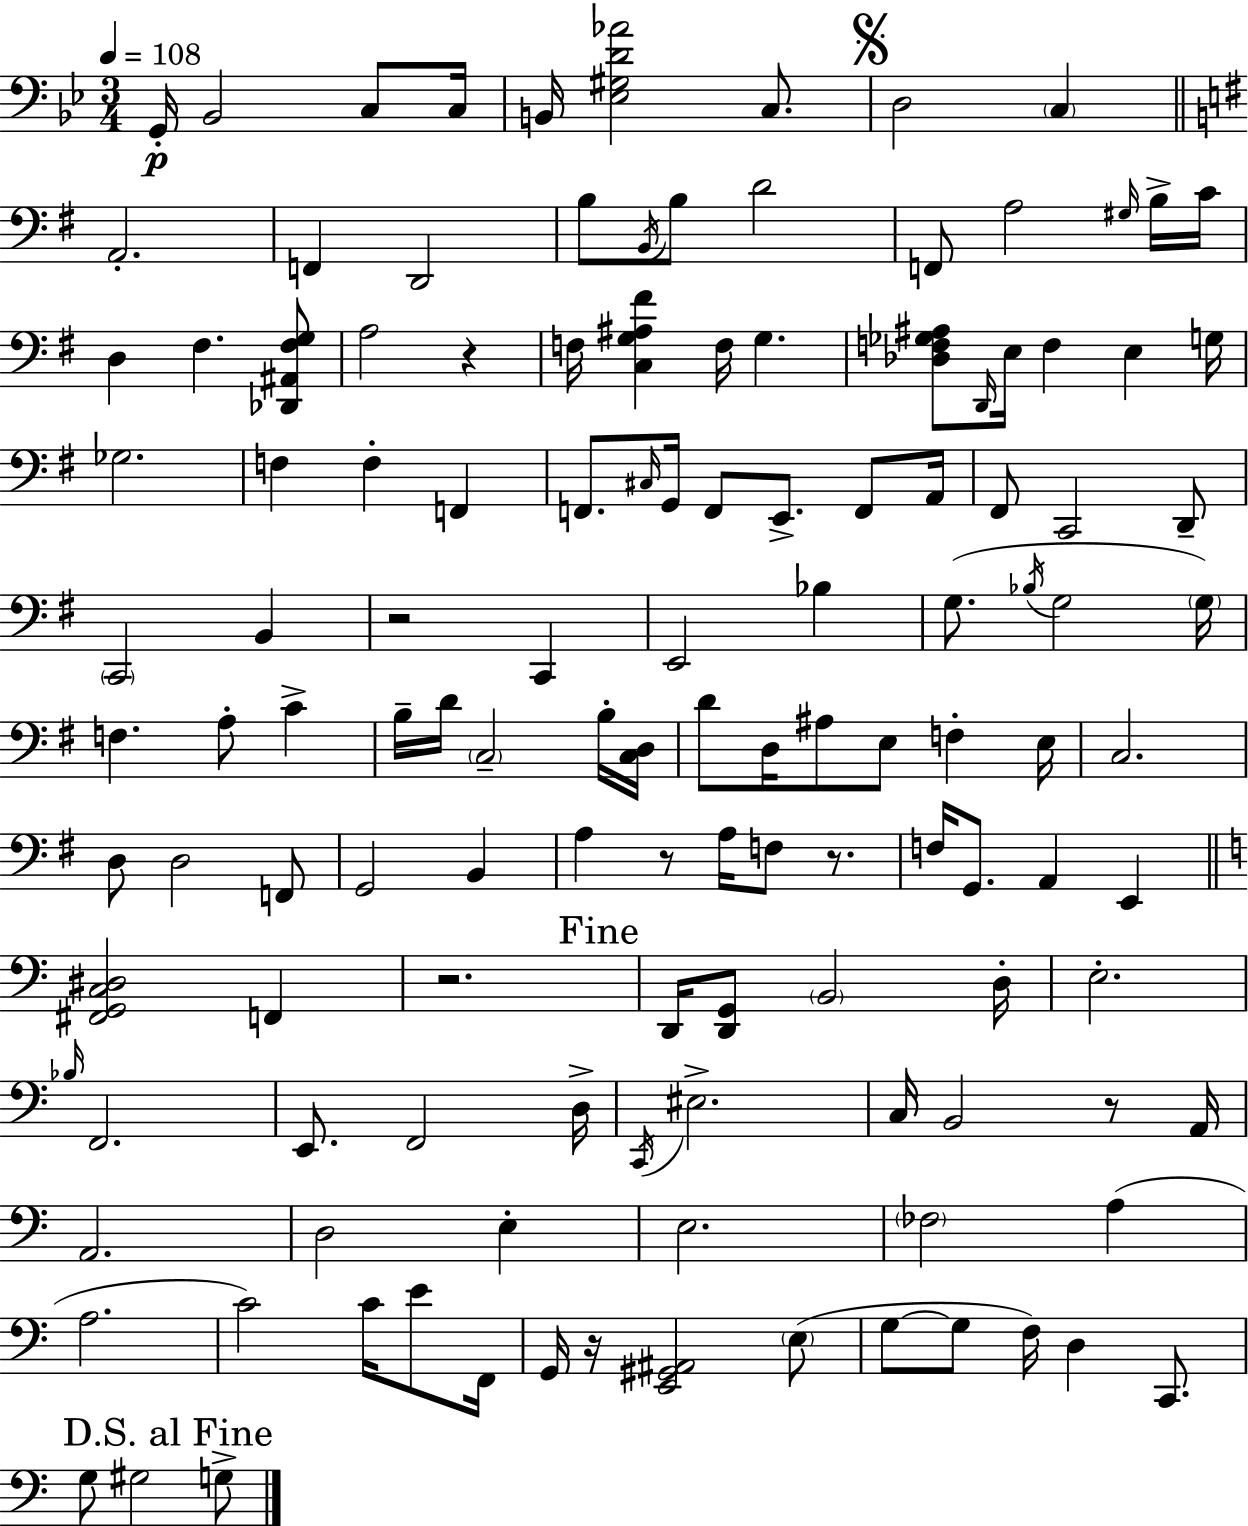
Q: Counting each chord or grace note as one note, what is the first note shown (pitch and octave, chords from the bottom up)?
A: G2